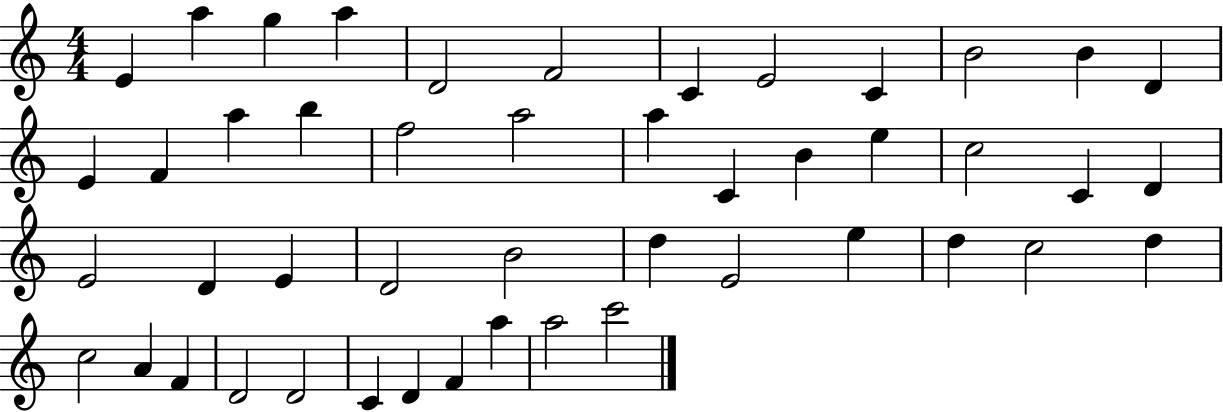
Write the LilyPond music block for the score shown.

{
  \clef treble
  \numericTimeSignature
  \time 4/4
  \key c \major
  e'4 a''4 g''4 a''4 | d'2 f'2 | c'4 e'2 c'4 | b'2 b'4 d'4 | \break e'4 f'4 a''4 b''4 | f''2 a''2 | a''4 c'4 b'4 e''4 | c''2 c'4 d'4 | \break e'2 d'4 e'4 | d'2 b'2 | d''4 e'2 e''4 | d''4 c''2 d''4 | \break c''2 a'4 f'4 | d'2 d'2 | c'4 d'4 f'4 a''4 | a''2 c'''2 | \break \bar "|."
}